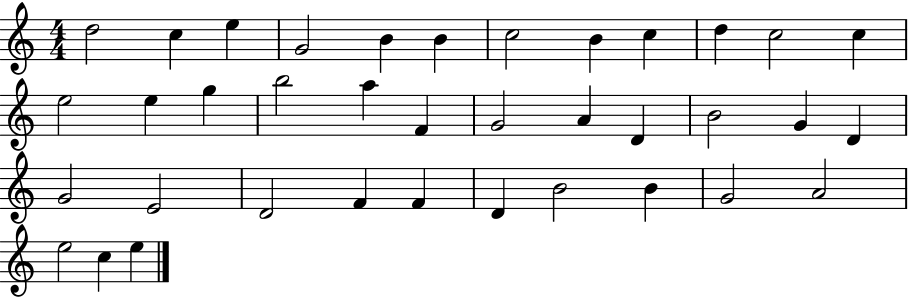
{
  \clef treble
  \numericTimeSignature
  \time 4/4
  \key c \major
  d''2 c''4 e''4 | g'2 b'4 b'4 | c''2 b'4 c''4 | d''4 c''2 c''4 | \break e''2 e''4 g''4 | b''2 a''4 f'4 | g'2 a'4 d'4 | b'2 g'4 d'4 | \break g'2 e'2 | d'2 f'4 f'4 | d'4 b'2 b'4 | g'2 a'2 | \break e''2 c''4 e''4 | \bar "|."
}